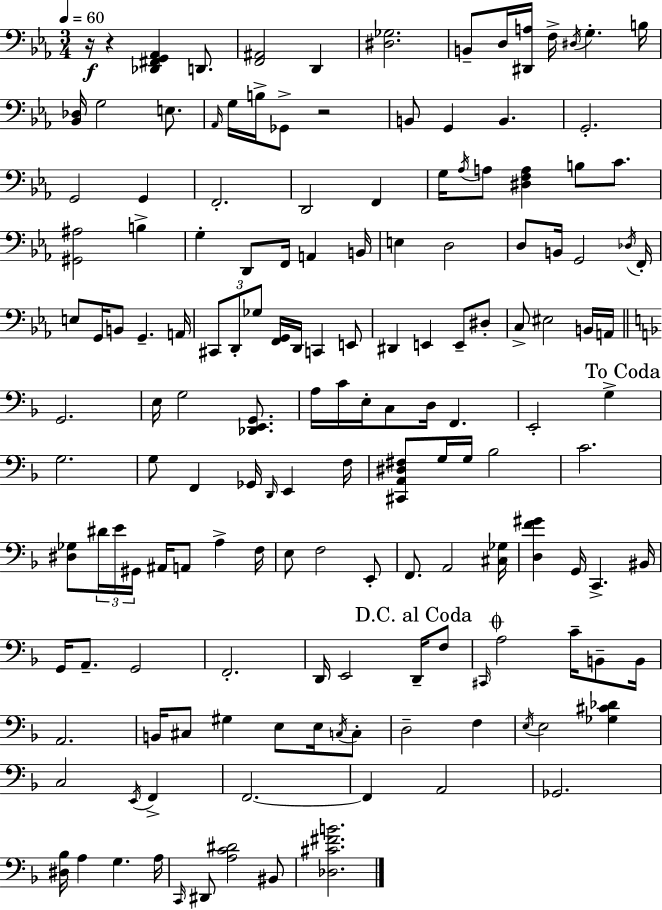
X:1
T:
M:3/4
L:1/8
Q:1/4=60
K:Eb clef=bass
!f!z/2 z2 [_D,,^F,,G,,A,,]2 =D,,3/2 | [F,,^A,,]4 D,,2 | [^D,_G,]6 | !tenuto!=B,, D,/2 [^D,,=A,]/2 !accent!F,/2 {/^D,/2} .G,3 =B,/2 |
[B,,_D,]/2 G,4 =E,3/2 | {A,,/2} G,/2 !accent!=B,/2 !accent!_G,, z4 | =B,, G,,2 =B,,3 | .G,,6 |
G,,4 G,,2 | .F,,6 | D,,4 F,,2 | G,/2 {/A,/2} =A, [^D,F,=A,]2 =B, C3/2 |
[^G,,^A,]4 !accent!=B,2 | .G,2 D,, F,,/2 =A,,2 =B,,/2 | =E,2 D,4 | D, =B,,/2 G,,4 {/_D,/2} .F,,/2 |
=E, G,,/2 =B,, !tenuto!G,,3 =A,,/2 | (3^C,, .D,, _G, [F,,=G,,]/2 D,,/2 =C,,2 =E,, | ^D,,2 =E,,2 !tenuto!=E,, .^D, | !accent!C, ^E,4 =B,,/2 =A,,/2 ||
K:F clef=bass
G,,6 | E,/2 G,4 [_D,,E,,G,,]3/2 | A,/2 C/2 .E,/2 C, D,/2 F,,3 | .E,,4 !accent!G,2 "^To Coda"|
G,6 | G, F,,2 _G,,/2 {D,,/2} E,,2 F,/2 | [^C,,A,,^D,^F,] G,/2 G,/2 B,4 | C6 |
[^D,_G,] (3^D/2 E/2 ^G,,/2 ^A,,/2 =A,, !accent!=A,2 F,/2 | E, F,4 .E,, | F,,3/2 A,,4 [^C,_G,]/2 | [D,F^G]2 =G,,/2 !accent!C,,3 ^B,,/2 |
G,,/2 !tenuto!A,,3/2 G,,4 | .F,,6 | D,,/2 E,,4 !tenuto!D,,/2 F, "^D.C. al Coda"| {^C,,/2} !coda!A,4 !tenuto!=C/2 !tenuto!=B,, =B,,/2 |
A,,6 | =B,,/2 ^C, ^G,2 E, E,/2 {/=C,/2} .=C, | !tenuto!D,4 F,2 | {/E,/2} E,4 [_G,^C_D]2 |
C,4 {/E,,/2} !accent!F,,2 | F,,6- | F,,2 A,,4 | _G,,6 |
[^D,B,]/2 A,2 G,3 A,/2 | {C,,/2} ^D,, [A,C^D]4 ^B,, | [_D,^C^F=B]6 |]